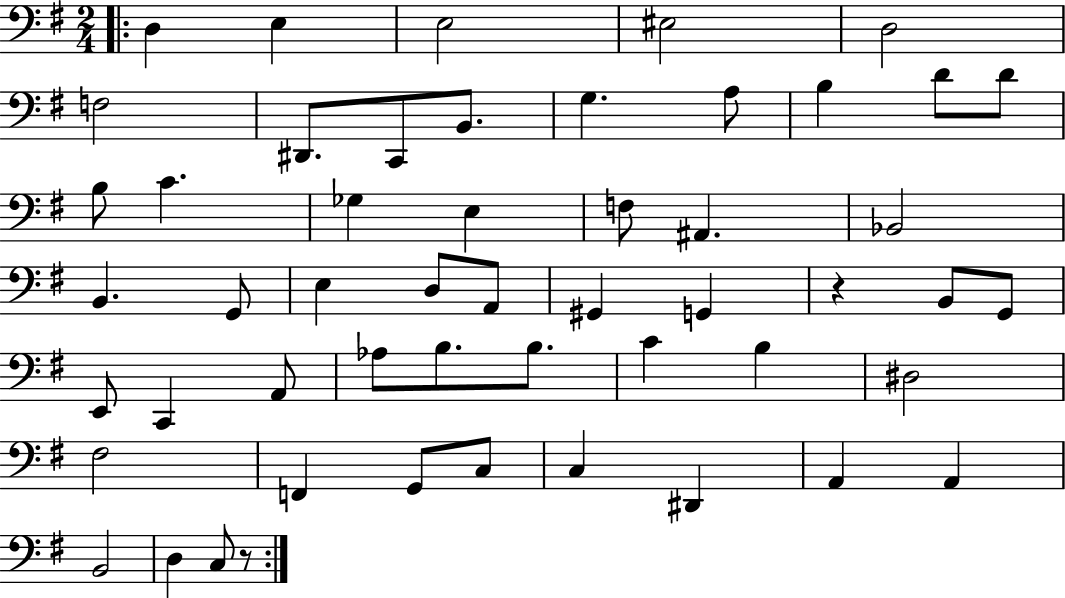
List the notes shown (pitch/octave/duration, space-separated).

D3/q E3/q E3/h E#3/h D3/h F3/h D#2/e. C2/e B2/e. G3/q. A3/e B3/q D4/e D4/e B3/e C4/q. Gb3/q E3/q F3/e A#2/q. Bb2/h B2/q. G2/e E3/q D3/e A2/e G#2/q G2/q R/q B2/e G2/e E2/e C2/q A2/e Ab3/e B3/e. B3/e. C4/q B3/q D#3/h F#3/h F2/q G2/e C3/e C3/q D#2/q A2/q A2/q B2/h D3/q C3/e R/e